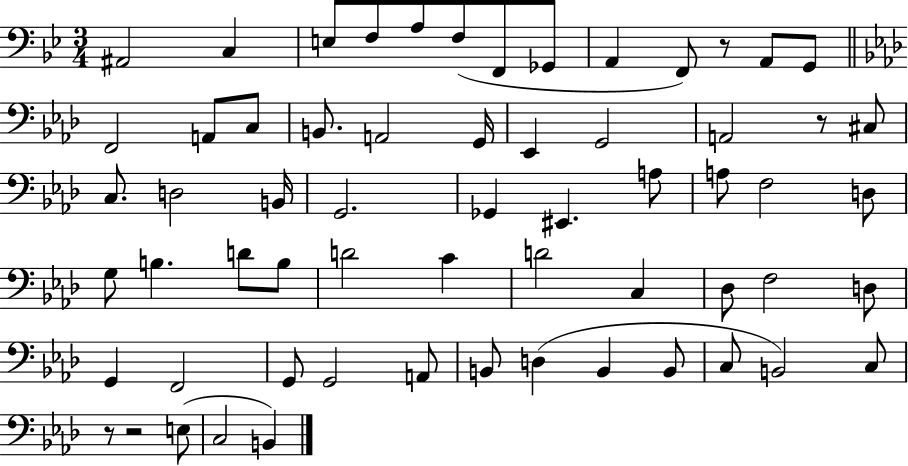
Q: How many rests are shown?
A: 4